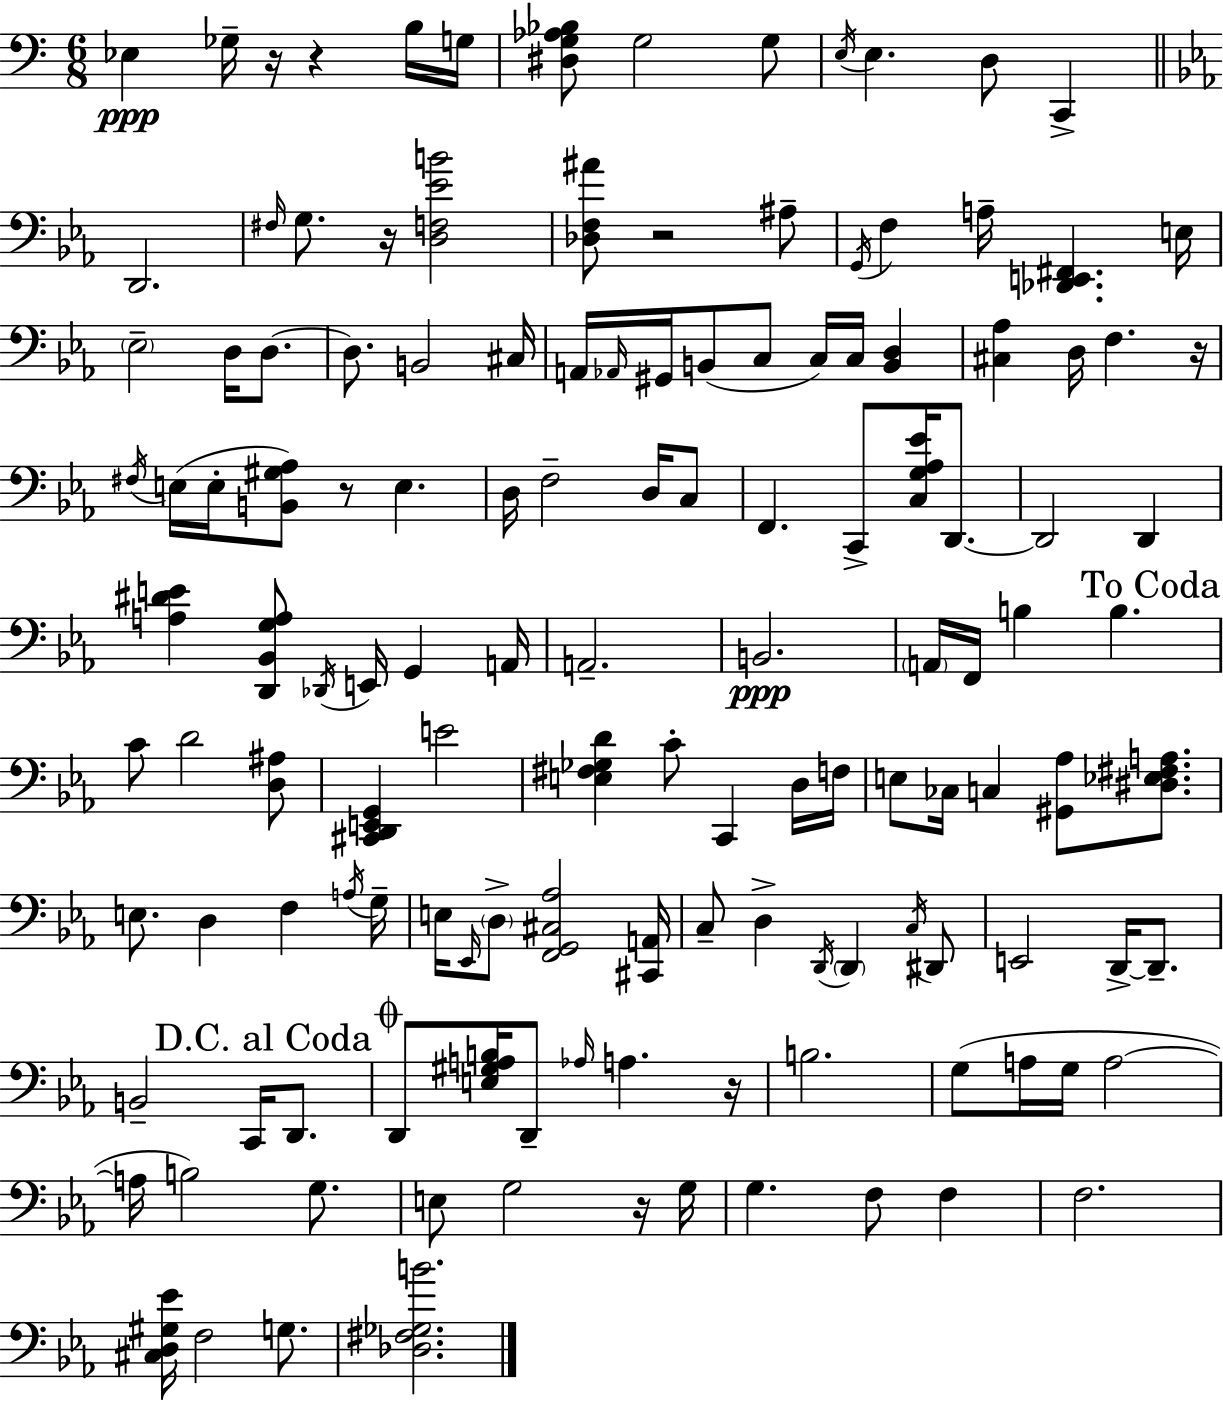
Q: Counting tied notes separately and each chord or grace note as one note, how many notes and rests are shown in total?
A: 135